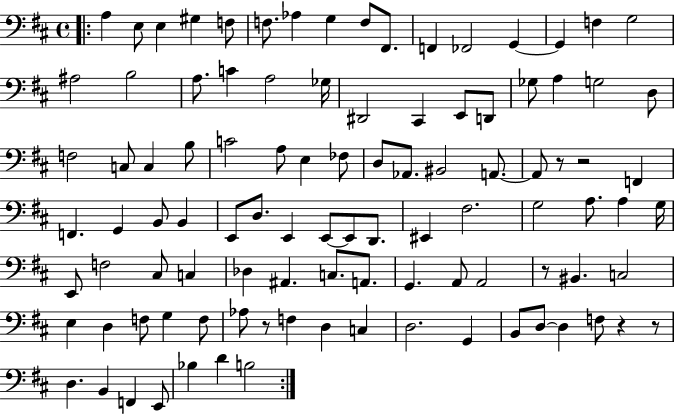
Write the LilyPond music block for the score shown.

{
  \clef bass
  \time 4/4
  \defaultTimeSignature
  \key d \major
  \repeat volta 2 { \bar ".|:" a4 e8 e4 gis4 f8 | f8. aes4 g4 f8 fis,8. | f,4 fes,2 g,4~ | g,4 f4 g2 | \break ais2 b2 | a8. c'4 a2 ges16 | dis,2 cis,4 e,8 d,8 | ges8 a4 g2 d8 | \break f2 c8 c4 b8 | c'2 a8 e4 fes8 | d8 aes,8. bis,2 a,8.~ | a,8 r8 r2 f,4 | \break f,4. g,4 b,8 b,4 | e,8 d8. e,4 e,8~ e,8 d,8. | eis,4 fis2. | g2 a8. a4 g16 | \break e,8 f2 cis8 c4 | des4 ais,4. c8. a,8. | g,4. a,8 a,2 | r8 bis,4. c2 | \break e4 d4 f8 g4 f8 | aes8 r8 f4 d4 c4 | d2. g,4 | b,8 d8~ d4 f8 r4 r8 | \break d4. b,4 f,4 e,8 | bes4 d'4 b2 | }
}